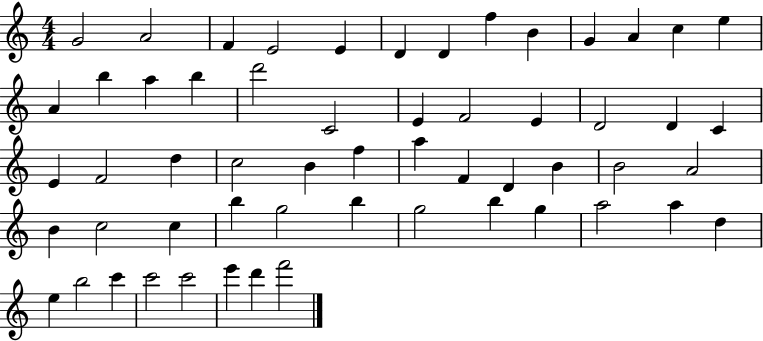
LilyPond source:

{
  \clef treble
  \numericTimeSignature
  \time 4/4
  \key c \major
  g'2 a'2 | f'4 e'2 e'4 | d'4 d'4 f''4 b'4 | g'4 a'4 c''4 e''4 | \break a'4 b''4 a''4 b''4 | d'''2 c'2 | e'4 f'2 e'4 | d'2 d'4 c'4 | \break e'4 f'2 d''4 | c''2 b'4 f''4 | a''4 f'4 d'4 b'4 | b'2 a'2 | \break b'4 c''2 c''4 | b''4 g''2 b''4 | g''2 b''4 g''4 | a''2 a''4 d''4 | \break e''4 b''2 c'''4 | c'''2 c'''2 | e'''4 d'''4 f'''2 | \bar "|."
}